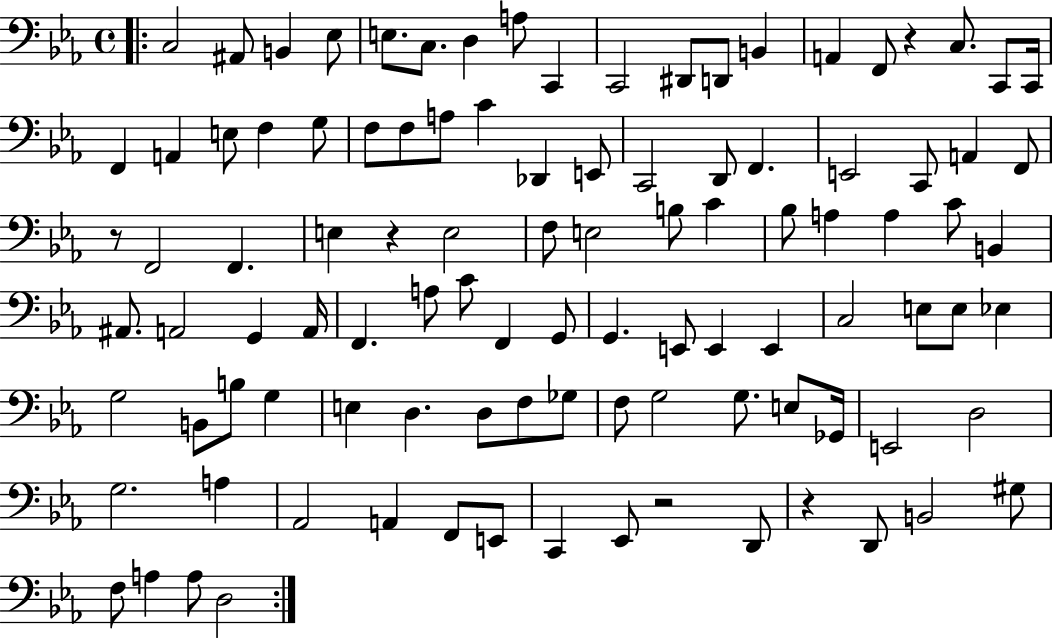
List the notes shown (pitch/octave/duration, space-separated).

C3/h A#2/e B2/q Eb3/e E3/e. C3/e. D3/q A3/e C2/q C2/h D#2/e D2/e B2/q A2/q F2/e R/q C3/e. C2/e C2/s F2/q A2/q E3/e F3/q G3/e F3/e F3/e A3/e C4/q Db2/q E2/e C2/h D2/e F2/q. E2/h C2/e A2/q F2/e R/e F2/h F2/q. E3/q R/q E3/h F3/e E3/h B3/e C4/q Bb3/e A3/q A3/q C4/e B2/q A#2/e. A2/h G2/q A2/s F2/q. A3/e C4/e F2/q G2/e G2/q. E2/e E2/q E2/q C3/h E3/e E3/e Eb3/q G3/h B2/e B3/e G3/q E3/q D3/q. D3/e F3/e Gb3/e F3/e G3/h G3/e. E3/e Gb2/s E2/h D3/h G3/h. A3/q Ab2/h A2/q F2/e E2/e C2/q Eb2/e R/h D2/e R/q D2/e B2/h G#3/e F3/e A3/q A3/e D3/h